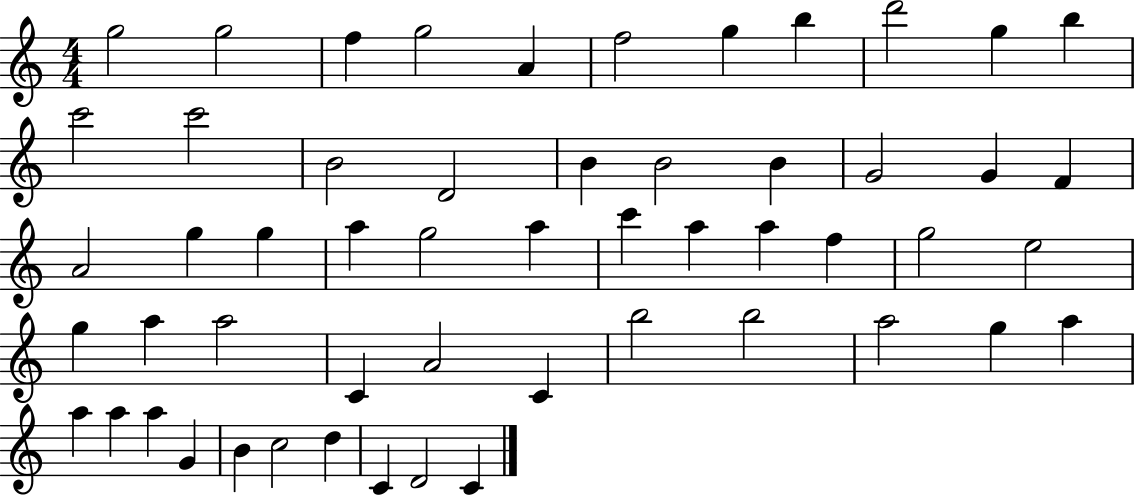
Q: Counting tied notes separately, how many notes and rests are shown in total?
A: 54